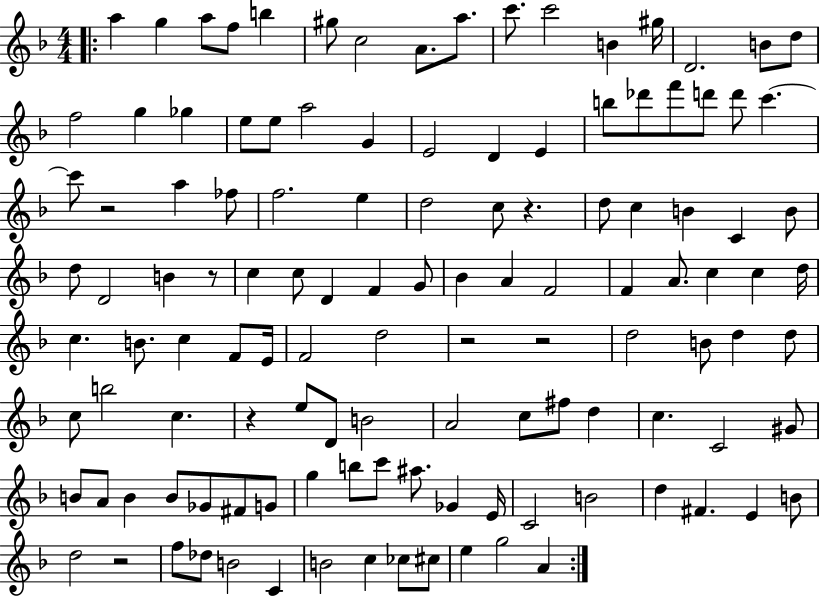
A5/q G5/q A5/e F5/e B5/q G#5/e C5/h A4/e. A5/e. C6/e. C6/h B4/q G#5/s D4/h. B4/e D5/e F5/h G5/q Gb5/q E5/e E5/e A5/h G4/q E4/h D4/q E4/q B5/e Db6/e F6/e D6/e D6/e C6/q. C6/e R/h A5/q Fb5/e F5/h. E5/q D5/h C5/e R/q. D5/e C5/q B4/q C4/q B4/e D5/e D4/h B4/q R/e C5/q C5/e D4/q F4/q G4/e Bb4/q A4/q F4/h F4/q A4/e. C5/q C5/q D5/s C5/q. B4/e. C5/q F4/e E4/s F4/h D5/h R/h R/h D5/h B4/e D5/q D5/e C5/e B5/h C5/q. R/q E5/e D4/e B4/h A4/h C5/e F#5/e D5/q C5/q. C4/h G#4/e B4/e A4/e B4/q B4/e Gb4/e F#4/e G4/e G5/q B5/e C6/e A#5/e. Gb4/q E4/s C4/h B4/h D5/q F#4/q. E4/q B4/e D5/h R/h F5/e Db5/e B4/h C4/q B4/h C5/q Cb5/e C#5/e E5/q G5/h A4/q